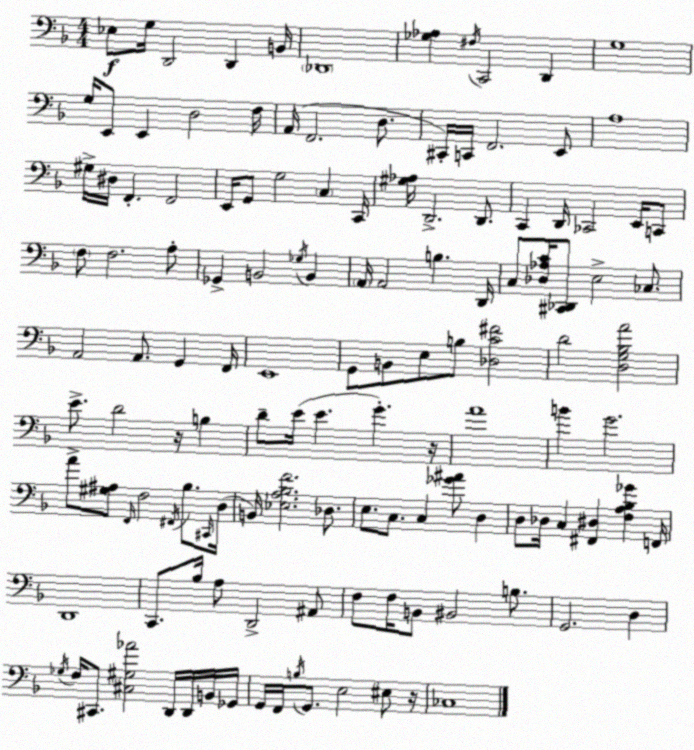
X:1
T:
M:4/4
L:1/8
K:Dm clef=bass
!f!_E, G,/2 D,,4 D,,2 =B,,/2 | _D,,8 | [_G,_A,]2 {/^F,/2} C,,4 D,,2 | G,8 |
G,/2 E,, E,,2 D,4 F,/2 | (A,,/2 F,,6 D,3/2 | .^C,,/2) =C,,/2 F,,6 E,, | A,8 |
!accent!^G,/2 ^D,/2 .F,,3 F,,4 | E,,/2 G,, G,4 C,2 C,,/2 | [^G,_A,]/2 !accent!D,,6 D,,3/2 | C,,2 D,,/2 _C,,4 E,,/2 =C,, |
F, F,6 .A, | !accent!_G,,2 =B,,4 {/_G,/2} =B,,2 | A,,/2 A,,4 =B,3 D,,/2 | C, [_D,_A,C]/2 [^C,,_D,,] !accent!E,4 _C,3/2 |
A,,4 A,,3/2 G,,2 F,,/2 | E,,8 | G,, =B,, E, =B, [_D,C^F]4 | D4 [D,G,B,A]4 |
!accent!E3/2 D4 z/2 =B,2 | !tenuto!D (E/2 E3 .G3) z/2 | A8 | =B2 G6 |
!accent!A [^G,^A,] {F,,/2} F,4 {/^F,,/2} B,3/2 {^C,,/2} (D,/2 | =B,,/2) [_E,A,_B,F]6 _D,3/2 | E,3/2 C,3/2 C,2 [_G^A] D,2 | D, _D,/2 C,2 [^F,,^D,]2 [=F,A,B,_G]2 =F,,/2 |
D,,8 | C,,3/2 B,/2 A, !accent!D,,4 ^A,, | F, F,/2 =B,, ^B,,4 =B,3/2 | G,,6 D,2 |
{/_G,/2} F,/2 ^C,,3/2 [^C,^G,_A]4 D,,/2 D,,/2 =B,,/2 _G,,/2 | G,,/2 F,,/2 {/=B,/2} G,,3/2 E,4 ^E, z/2 | _C,8 |]